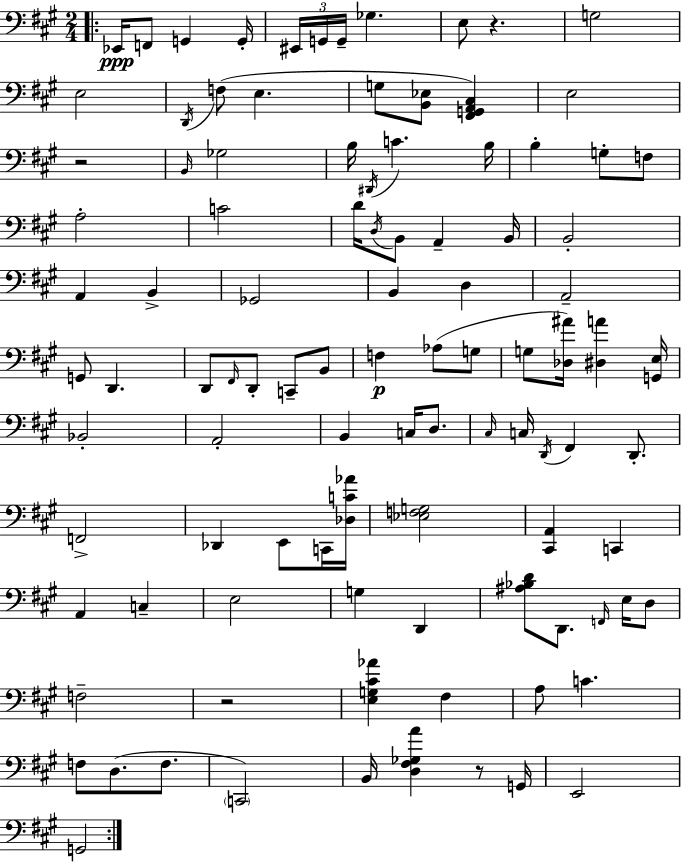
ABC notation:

X:1
T:
M:2/4
L:1/8
K:A clef=bass
|: !ppp!_E,,/2 =F,, =G,,2 .=G,,/2 | (3^E,,/2 =G,,/2 !tenuto!=G,,/2 _G,3 | E, z3 | =G,4 |
E,4 | {/D,,/2} (=F, E,3 | =G, [B,,_E,] [F,,=G,,A,,C,]2) | E,4 |
z4 | {B,,/2} _G,4 | B,/2 {/^D,,/2} =C3 B,/2 | .B,2 .=G, =F, |
.A,4 | =C4 | D/2 {/D,/2} B,, !tenuto!A,,2 B,,/2 | .B,,4 |
A,,2 !accent!B,,2 | _G,,4 | B,,2 D,2 | !tenuto!A,,4 |
=G,, D,,3 | D,, {F,,/2} .D,, !tenuto!=C,, B,, | !p!=F,2 (_A, =G, | =G, [_D,^A]/2) [^D,=A]2 [=G,,E,]/2 |
._B,,4 | .A,,4 | B,,2 =C,/2 D,3/2 | {C,/2} =C,/2 {/D,,/2} F,,2 .D,,3/2 |
!accent!=F,,4 | _D,,2 E,, =C,,/2 [_D,=C_A]/2 | [_E,=F,=G,]4 | [C,,A,,]2 =C,,2 |
A,,2 !tenuto!=C,2 | E,4 | =G,2 D,,2 | [^A,_B,D] D,,3/2 {=F,,/2} E,/2 D, |
!tenuto!=F,4 | z4 | [E,=G,C_A]2 F,2 | A, =C3 |
=F, (D,3/2 =F,3/2 | =C,,4) | B,,/2 [D,F,_G,A]2 z =G,,/2 | E,,4 |
=G,,4 :|